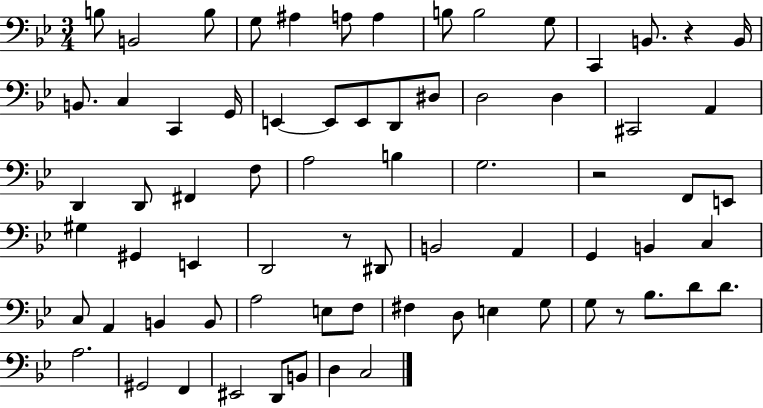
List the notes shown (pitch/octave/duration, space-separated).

B3/e B2/h B3/e G3/e A#3/q A3/e A3/q B3/e B3/h G3/e C2/q B2/e. R/q B2/s B2/e. C3/q C2/q G2/s E2/q E2/e E2/e D2/e D#3/e D3/h D3/q C#2/h A2/q D2/q D2/e F#2/q F3/e A3/h B3/q G3/h. R/h F2/e E2/e G#3/q G#2/q E2/q D2/h R/e D#2/e B2/h A2/q G2/q B2/q C3/q C3/e A2/q B2/q B2/e A3/h E3/e F3/e F#3/q D3/e E3/q G3/e G3/e R/e Bb3/e. D4/e D4/e. A3/h. G#2/h F2/q E#2/h D2/e B2/e D3/q C3/h